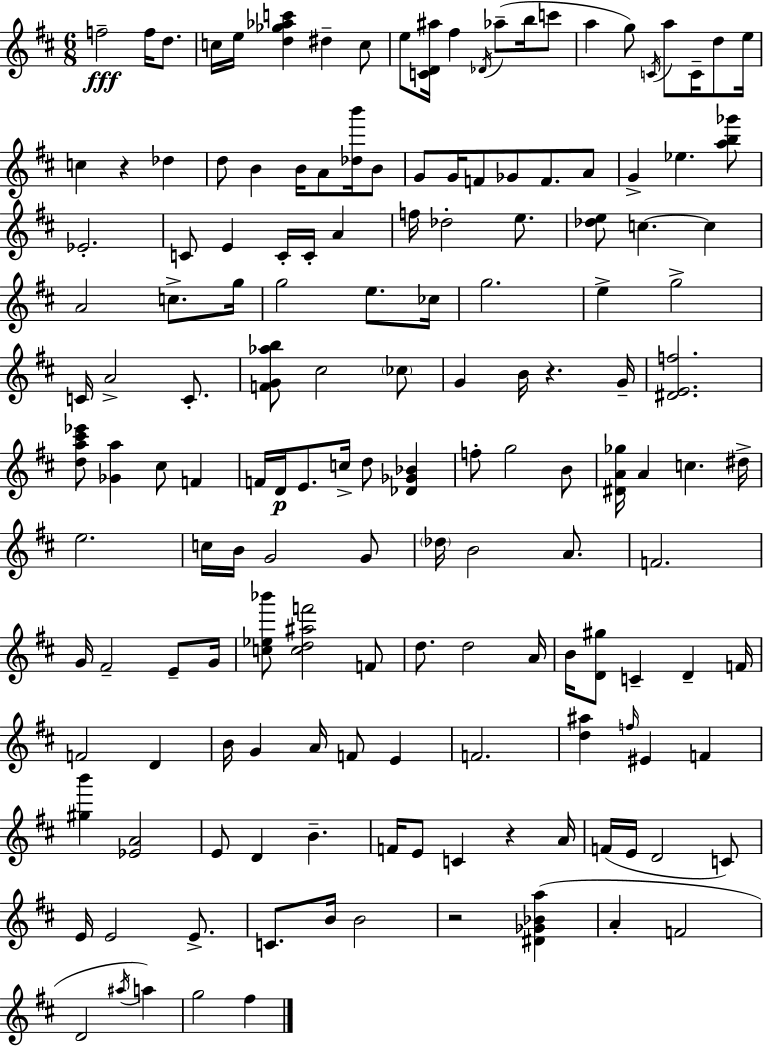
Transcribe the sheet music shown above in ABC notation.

X:1
T:
M:6/8
L:1/8
K:D
!fff!!tenuto!=f4 =f/2 d3/2 | =c/2 e/2 [d_g_a=c']2 !tenuto!^d2 =c | e [=CD^a]/2 f2 {/_D/2} (!tenuto!_a b/2 =c' | a2 g) {/=C/2} a !tenuto!=C/2 d e/2 |
=c2 z2 _d2 | d B2 B/2 A [_db']/2 B | G G/2 =F _G =F3/2 A | !accent!G2 _e3 [ab_g'] |
._E6 | =C E2 .=C/2 .=C/2 A2 | =f/2 ._d4 e3/2 | [_de] =c3- =c2 |
A4 !accent!=c3/2 g/2 | g4 e3/2 _c/2 | g6 | !accent!e2 !accent!g4 |
=C/2 !accent!A4 .=C3/2 | [=FG_ab] c4 _c | G2 B/2 z3 !tenuto!G/2 | [^DE=f]6 |
[dac'_e'] [_Ga]2 c =F2 | =F/2 !p!D/2 E3/2 !accent!=c/2 d [_D_G_B]2 | .=f g4 B | [^DA_g]/2 A2 =c3 !accent!^d/2 |
e6 | =c/2 B/2 G4 G | _d/2 B4 A3/2 | =F6 |
G/2 !tenuto!F4 !tenuto!E G/2 | [=c_e_b'] [=cd^a=f']4 =F | d3/2 d4 A/2 | B/2 [D^g] !tenuto!=C2 !tenuto!D2 =F/2 |
=F4 D2 | B/2 G2 A/2 =F E2 | =F6 | [d^a]2 {=f/2} ^E2 =F2 |
[^gb']2 [_EA]4 | E D2 !tenuto!B3 | =F/2 E =C2 z2 A/2 | (=F/2 E/2 D4 =C) |
E/2 E4 !accent!E3/2 | =C3/2 B/2 B4 | z4 ([^D_G_Ba]2 | .A2 =F4 |
D4 {/^a/2} =a2) | g4 f2 |]